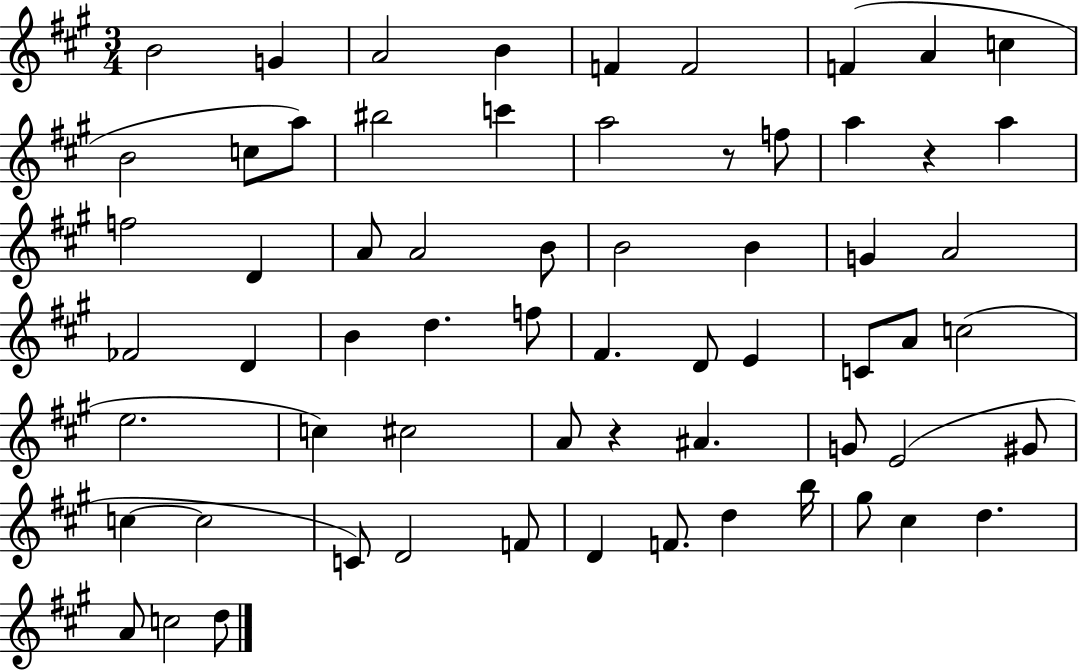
{
  \clef treble
  \numericTimeSignature
  \time 3/4
  \key a \major
  b'2 g'4 | a'2 b'4 | f'4 f'2 | f'4( a'4 c''4 | \break b'2 c''8 a''8) | bis''2 c'''4 | a''2 r8 f''8 | a''4 r4 a''4 | \break f''2 d'4 | a'8 a'2 b'8 | b'2 b'4 | g'4 a'2 | \break fes'2 d'4 | b'4 d''4. f''8 | fis'4. d'8 e'4 | c'8 a'8 c''2( | \break e''2. | c''4) cis''2 | a'8 r4 ais'4. | g'8 e'2( gis'8 | \break c''4~ c''2 | c'8) d'2 f'8 | d'4 f'8. d''4 b''16 | gis''8 cis''4 d''4. | \break a'8 c''2 d''8 | \bar "|."
}